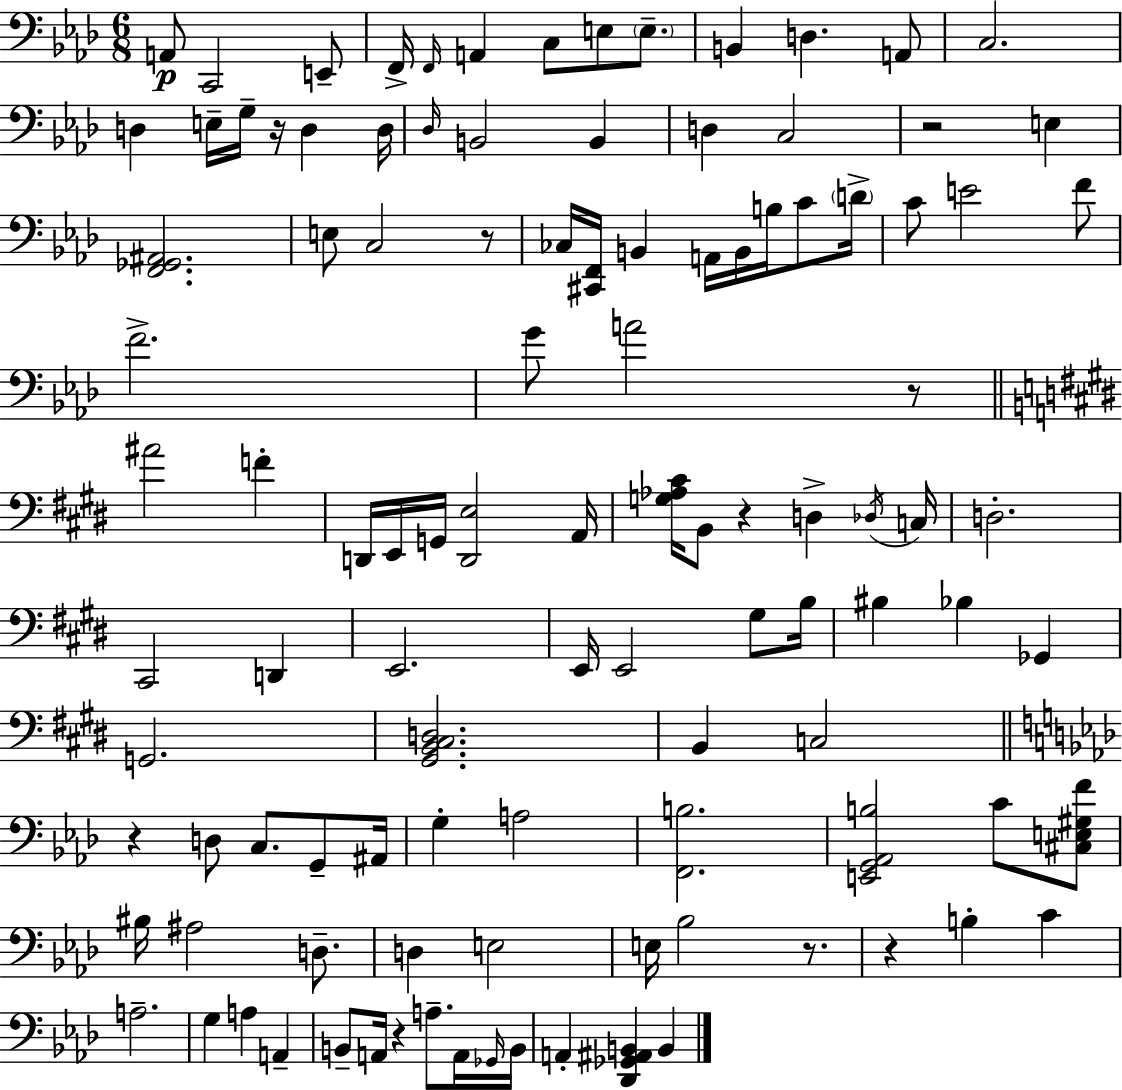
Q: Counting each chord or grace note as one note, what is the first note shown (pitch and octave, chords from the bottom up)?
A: A2